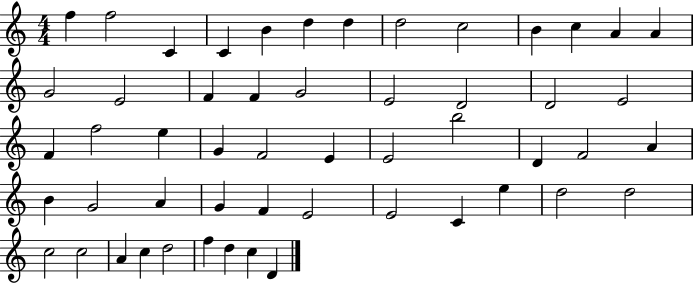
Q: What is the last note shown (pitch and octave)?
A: D4